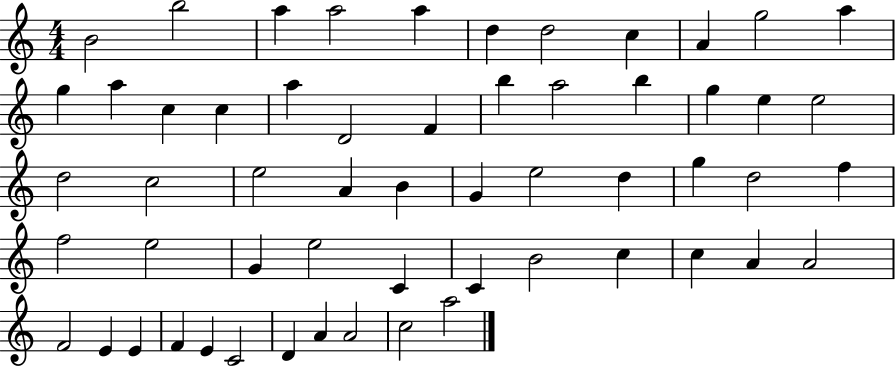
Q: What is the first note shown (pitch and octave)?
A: B4